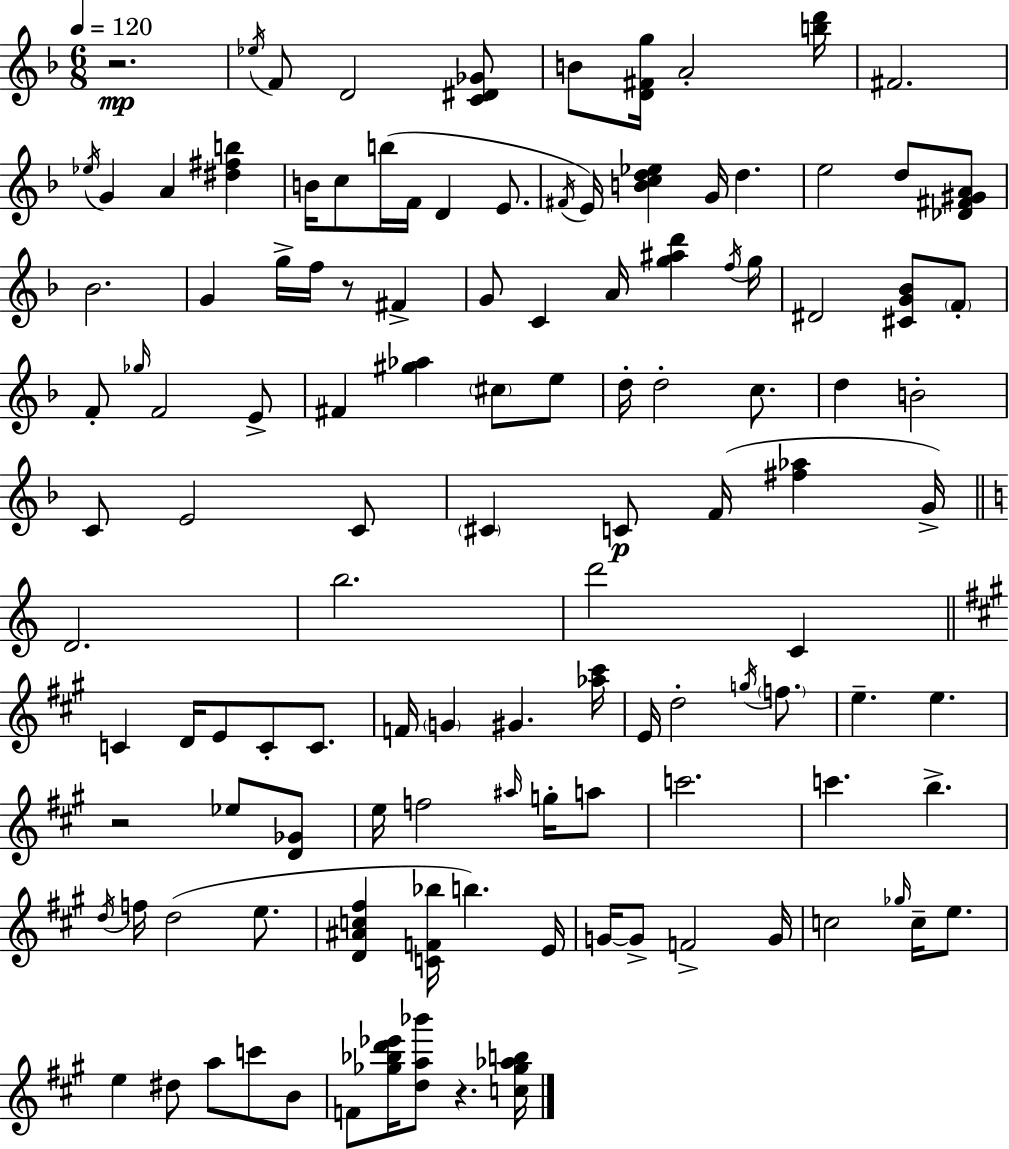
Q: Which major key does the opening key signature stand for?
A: F major